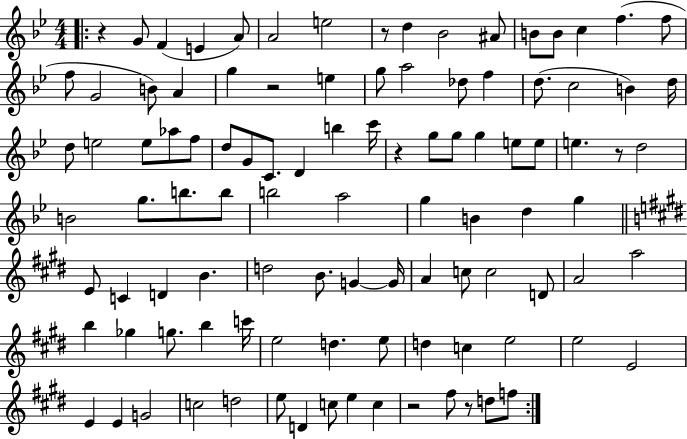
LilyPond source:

{
  \clef treble
  \numericTimeSignature
  \time 4/4
  \key bes \major
  \repeat volta 2 { \bar ".|:" r4 g'8 f'4( e'4 a'8) | a'2 e''2 | r8 d''4 bes'2 ais'8 | b'8 b'8 c''4 f''4.( f''8 | \break f''8 g'2 b'8) a'4 | g''4 r2 e''4 | g''8 a''2 des''8 f''4 | d''8.( c''2 b'4) d''16 | \break d''8 e''2 e''8 aes''8 f''8 | d''8 g'8 c'8. d'4 b''4 c'''16 | r4 g''8 g''8 g''4 e''8 e''8 | e''4. r8 d''2 | \break b'2 g''8. b''8. b''8 | b''2 a''2 | g''4 b'4 d''4 g''4 | \bar "||" \break \key e \major e'8 c'4 d'4 b'4. | d''2 b'8. g'4~ g'16 | a'4 c''8 c''2 d'8 | a'2 a''2 | \break b''4 ges''4 g''8. b''4 c'''16 | e''2 d''4. e''8 | d''4 c''4 e''2 | e''2 e'2 | \break e'4 e'4 g'2 | c''2 d''2 | e''8 d'4 c''8 e''4 c''4 | r2 fis''8 r8 d''8 f''8 | \break }
}